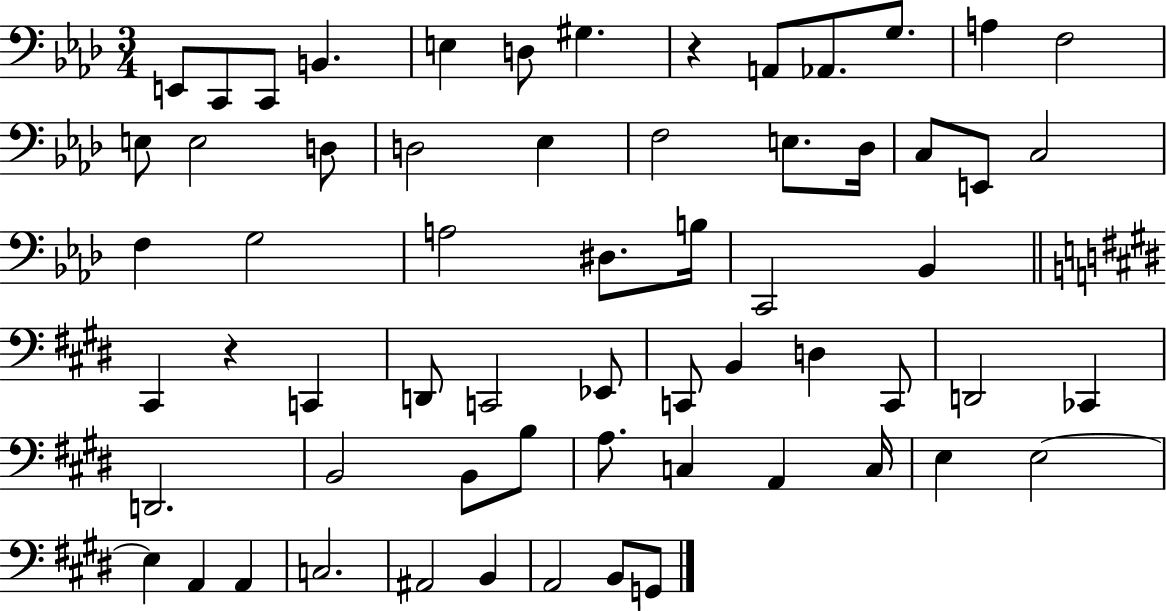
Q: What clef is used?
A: bass